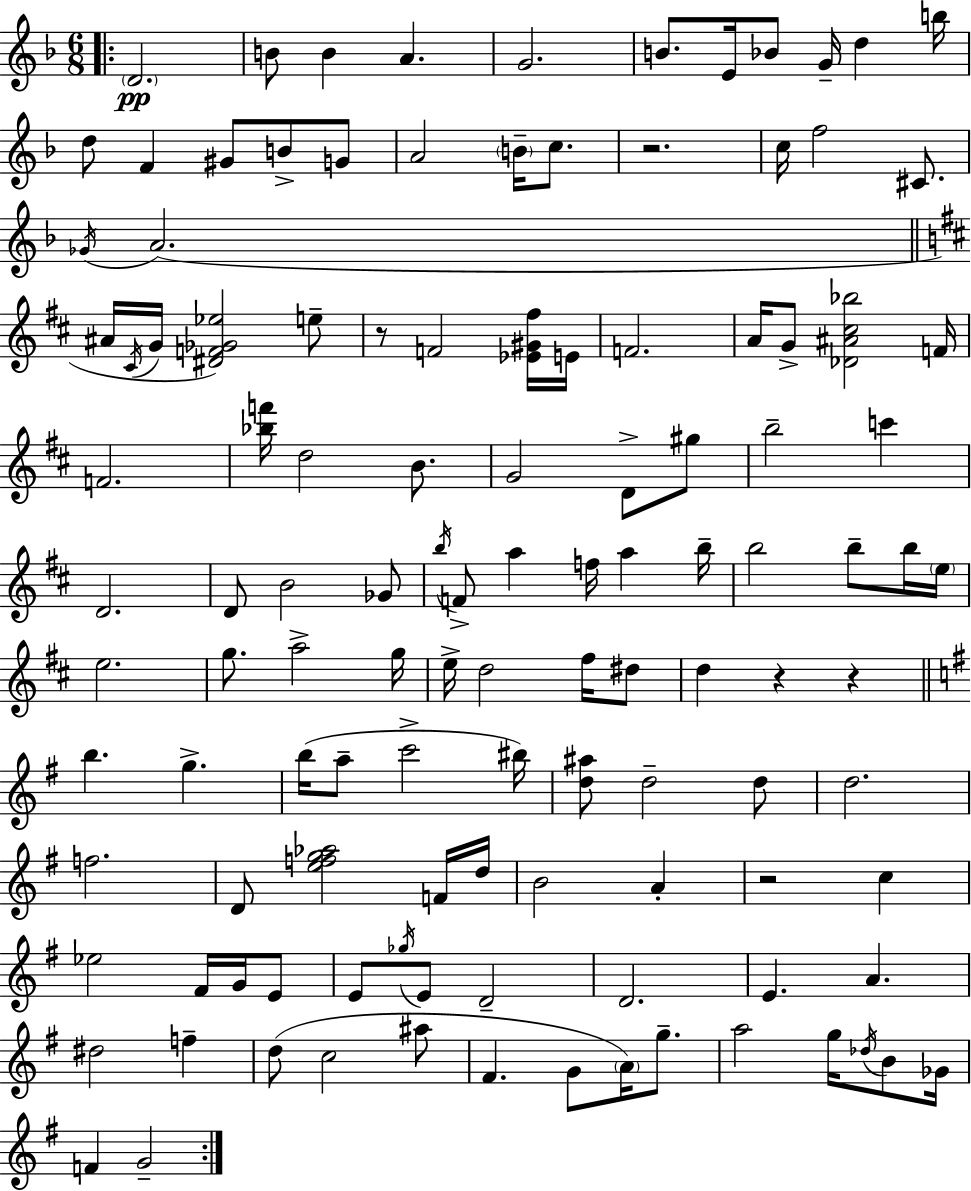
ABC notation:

X:1
T:
M:6/8
L:1/8
K:F
|: !pp!D6 | =B =B2 A3 | G6 | =B3/2 E/2 _B !tenuto!G/2 d2 =b/2 |
d F2 ^G !accent!=B =G | A4 !tenuto!=B/2 c3/2 | z6 | c/2 f4 ^C3/2 |
{/_G/2} (A6 ||
K:D
^A/2 {/C/2} G/2 [^D=F_G_e]4) !tenuto!=e | z =F4 [_E^G^f]/2 =E/2 | =F6 | A/2 !accent!G [_D^Ac_b]4 =F/2 |
=F6 | [_b=f']/2 d4 =B3/2 | G4 !accent!D ^g | !tenuto!b4 =c'2 |
D6 | D B4 _G | {/b/2} !accent!=F a2 =f/2 a2 !tenuto!b/2 | b4 !tenuto!b b/2 e/2 |
e6 | g3/2 !accent!a4 g/2 | !accent!e/2 d4 f/2 ^d | d2 z2 z2 ||
K:Em
b3 !accent!g3 | (b/2 !tenuto!a !accent!c'4 ^b/2) | [d^a] !tenuto!d4 d | d6 |
=f6 | D [e=fg_a]4 =F/2 d/2 | B4 .A2 | z4 c2 |
_e4 F/2 G/2 =E | E {/_g/2} E !tenuto!D4 | D6 | E3 A3 |
^d4 !tenuto!=f2 | (d c4 ^a | F3 G A/2) !tenuto!g3/2 | a4 g/2 {/_d/2} B _G/2 |
=F2 !tenuto!G4 :|